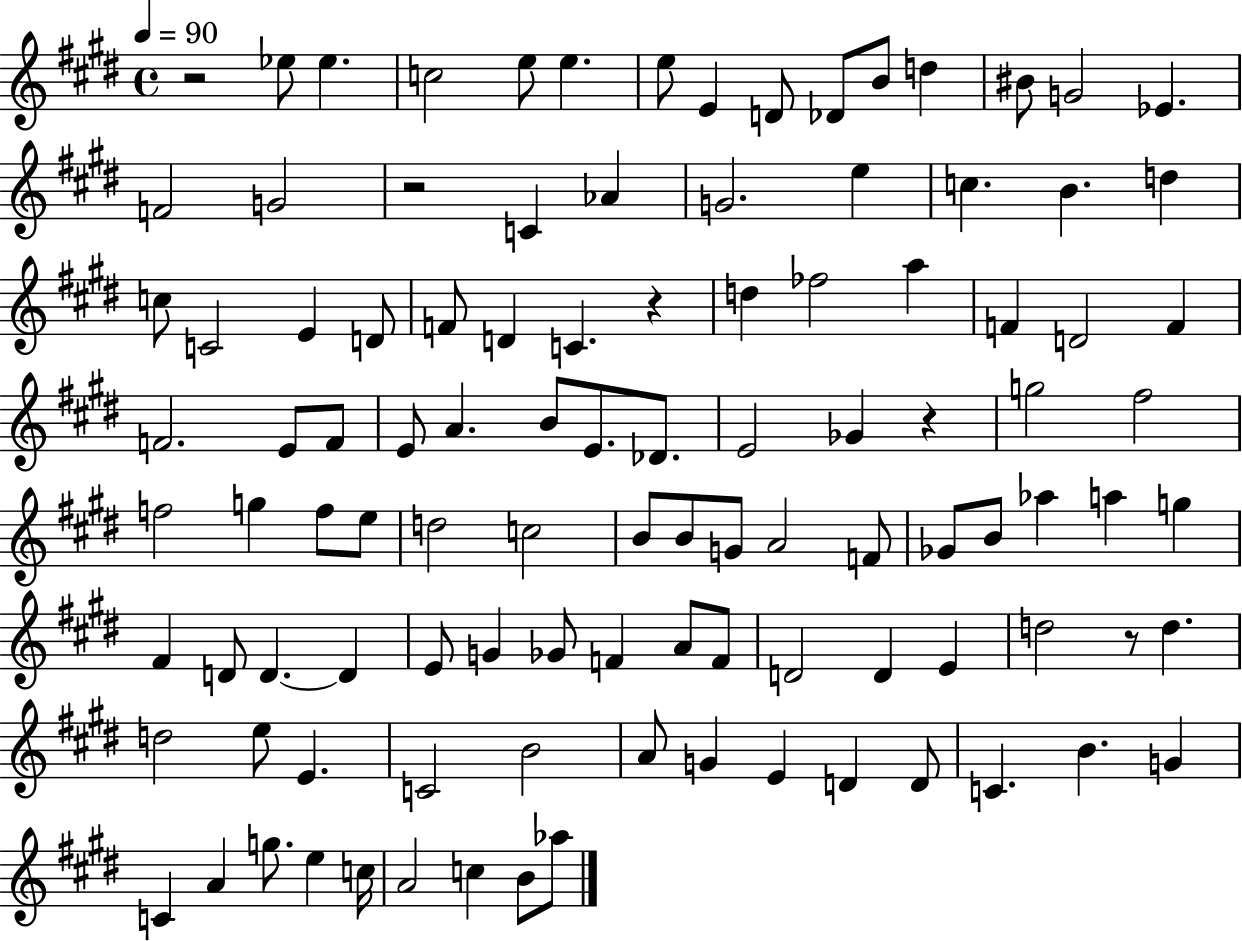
R/h Eb5/e Eb5/q. C5/h E5/e E5/q. E5/e E4/q D4/e Db4/e B4/e D5/q B#4/e G4/h Eb4/q. F4/h G4/h R/h C4/q Ab4/q G4/h. E5/q C5/q. B4/q. D5/q C5/e C4/h E4/q D4/e F4/e D4/q C4/q. R/q D5/q Fb5/h A5/q F4/q D4/h F4/q F4/h. E4/e F4/e E4/e A4/q. B4/e E4/e. Db4/e. E4/h Gb4/q R/q G5/h F#5/h F5/h G5/q F5/e E5/e D5/h C5/h B4/e B4/e G4/e A4/h F4/e Gb4/e B4/e Ab5/q A5/q G5/q F#4/q D4/e D4/q. D4/q E4/e G4/q Gb4/e F4/q A4/e F4/e D4/h D4/q E4/q D5/h R/e D5/q. D5/h E5/e E4/q. C4/h B4/h A4/e G4/q E4/q D4/q D4/e C4/q. B4/q. G4/q C4/q A4/q G5/e. E5/q C5/s A4/h C5/q B4/e Ab5/e